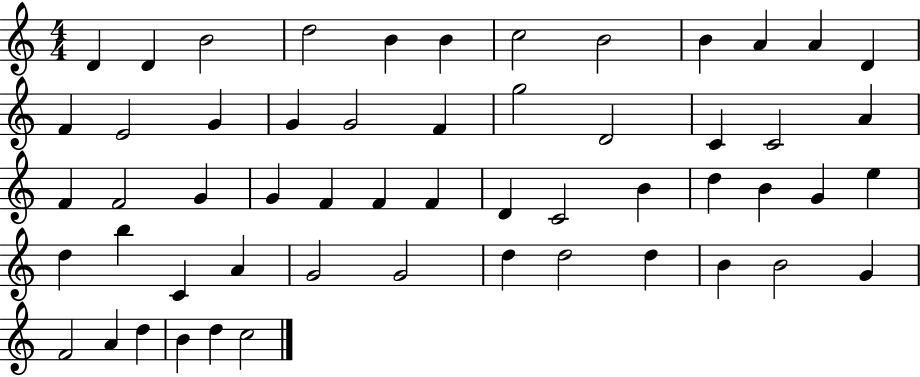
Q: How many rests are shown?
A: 0